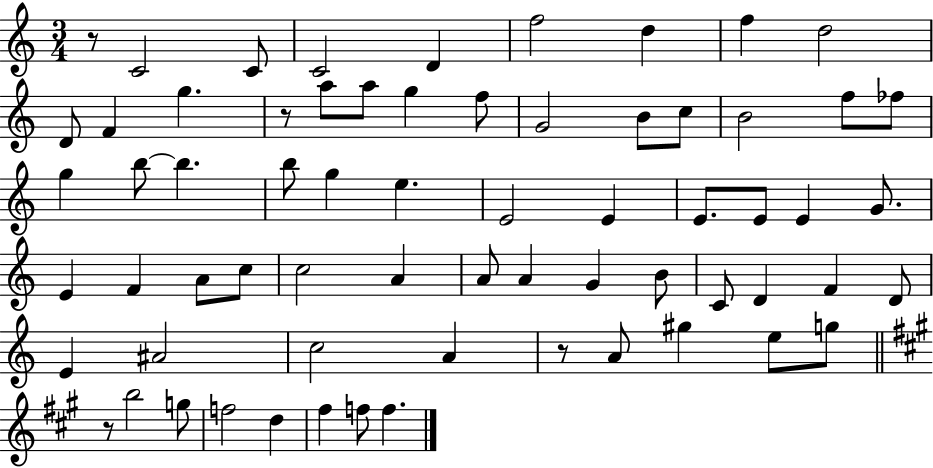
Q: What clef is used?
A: treble